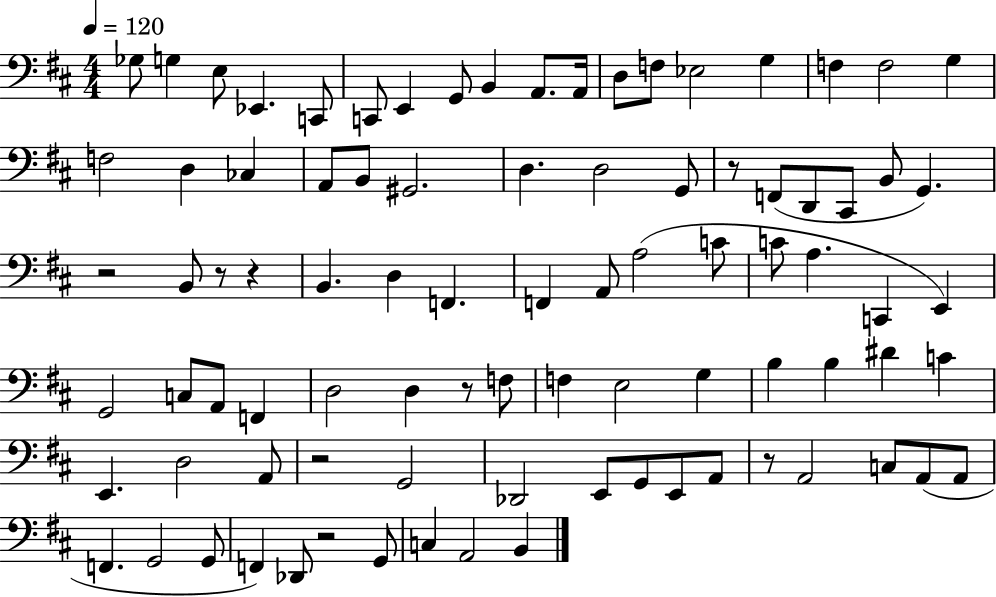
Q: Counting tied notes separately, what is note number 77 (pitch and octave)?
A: G2